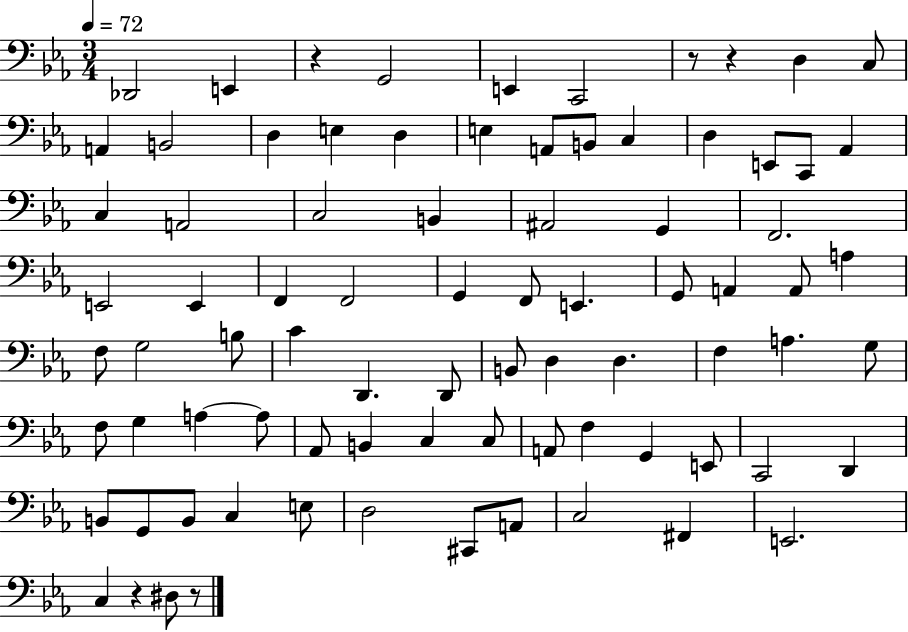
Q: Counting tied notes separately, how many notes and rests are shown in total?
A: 82